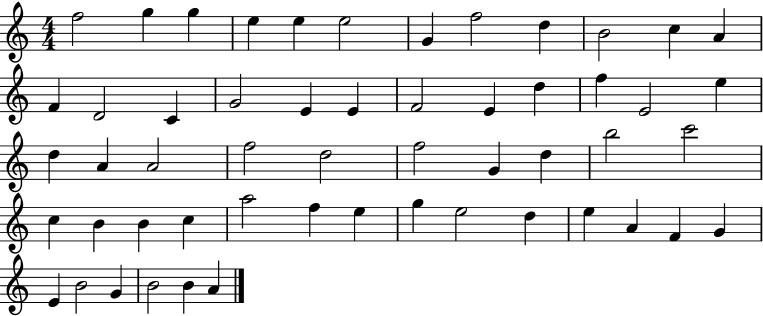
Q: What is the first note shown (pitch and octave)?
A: F5